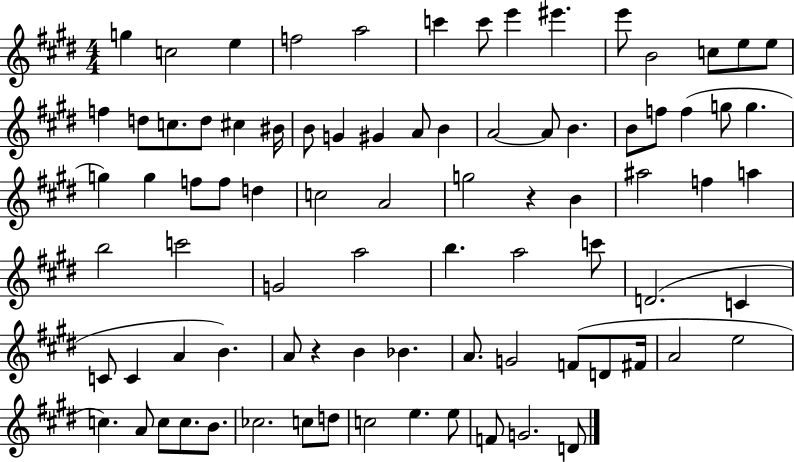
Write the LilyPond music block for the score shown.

{
  \clef treble
  \numericTimeSignature
  \time 4/4
  \key e \major
  g''4 c''2 e''4 | f''2 a''2 | c'''4 c'''8 e'''4 eis'''4. | e'''8 b'2 c''8 e''8 e''8 | \break f''4 d''8 c''8. d''8 cis''4 bis'16 | b'8 g'4 gis'4 a'8 b'4 | a'2~ a'8 b'4. | b'8 f''8 f''4( g''8 g''4. | \break g''4) g''4 f''8 f''8 d''4 | c''2 a'2 | g''2 r4 b'4 | ais''2 f''4 a''4 | \break b''2 c'''2 | g'2 a''2 | b''4. a''2 c'''8 | d'2.( c'4 | \break c'8 c'4 a'4 b'4.) | a'8 r4 b'4 bes'4. | a'8. g'2 f'8( d'8 fis'16 | a'2 e''2 | \break c''4.) a'8 c''8 c''8. b'8. | ces''2. c''8 d''8 | c''2 e''4. e''8 | f'8 g'2. d'8 | \break \bar "|."
}